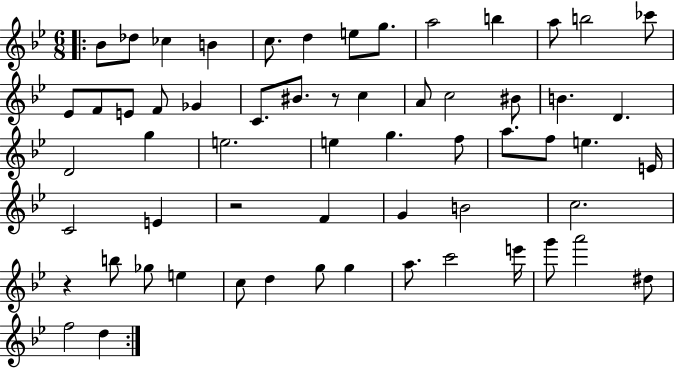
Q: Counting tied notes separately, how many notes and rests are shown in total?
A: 60